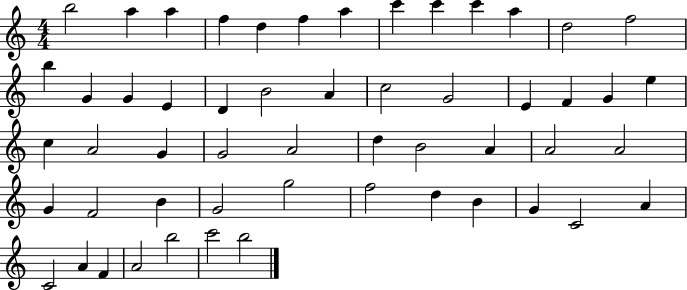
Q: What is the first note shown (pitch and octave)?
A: B5